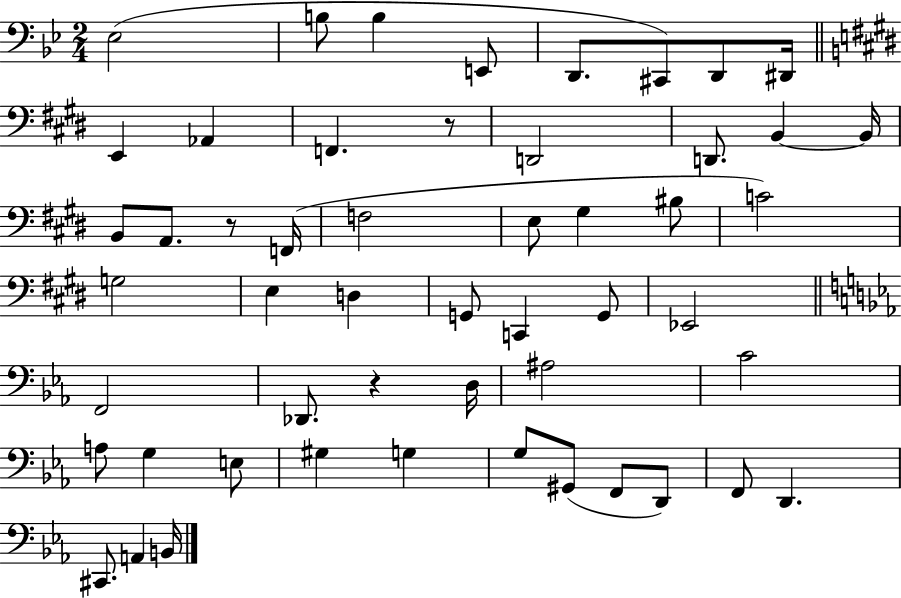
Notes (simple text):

Eb3/h B3/e B3/q E2/e D2/e. C#2/e D2/e D#2/s E2/q Ab2/q F2/q. R/e D2/h D2/e. B2/q B2/s B2/e A2/e. R/e F2/s F3/h E3/e G#3/q B#3/e C4/h G3/h E3/q D3/q G2/e C2/q G2/e Eb2/h F2/h Db2/e. R/q D3/s A#3/h C4/h A3/e G3/q E3/e G#3/q G3/q G3/e G#2/e F2/e D2/e F2/e D2/q. C#2/e. A2/q B2/s